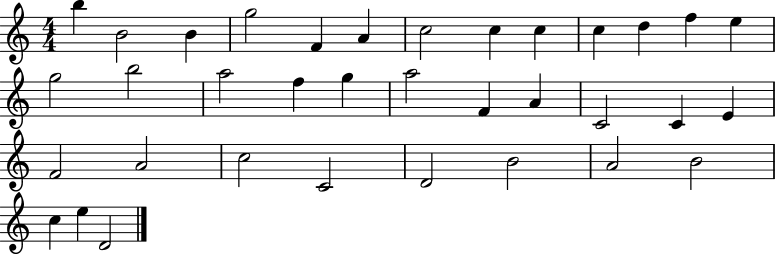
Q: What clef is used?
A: treble